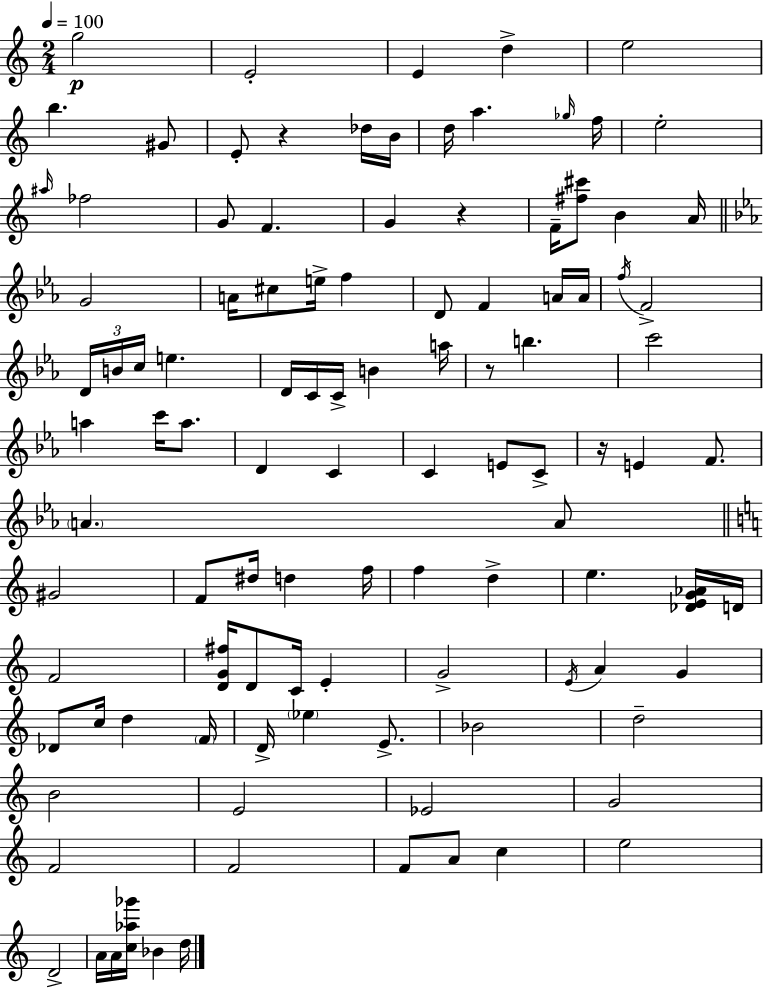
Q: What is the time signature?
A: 2/4